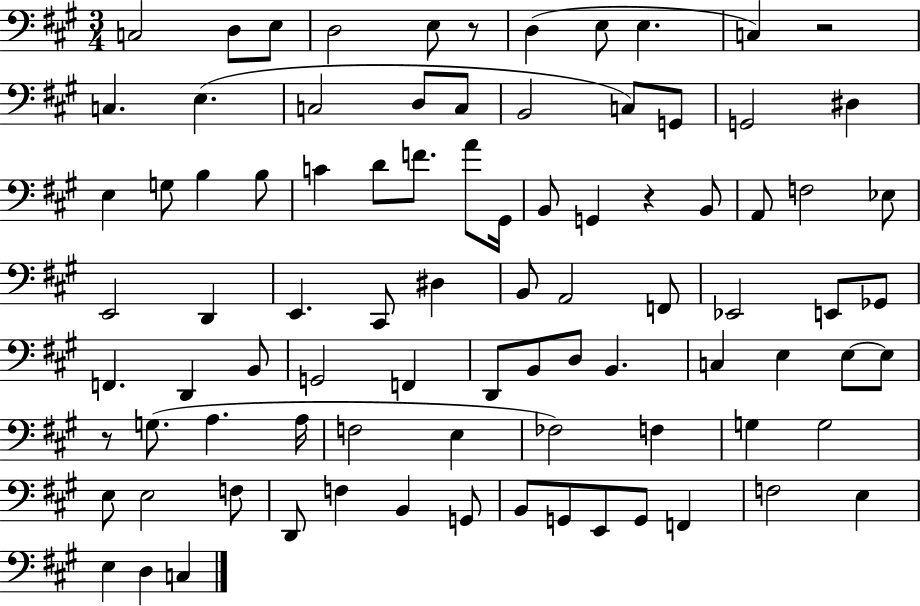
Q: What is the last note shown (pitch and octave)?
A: C3